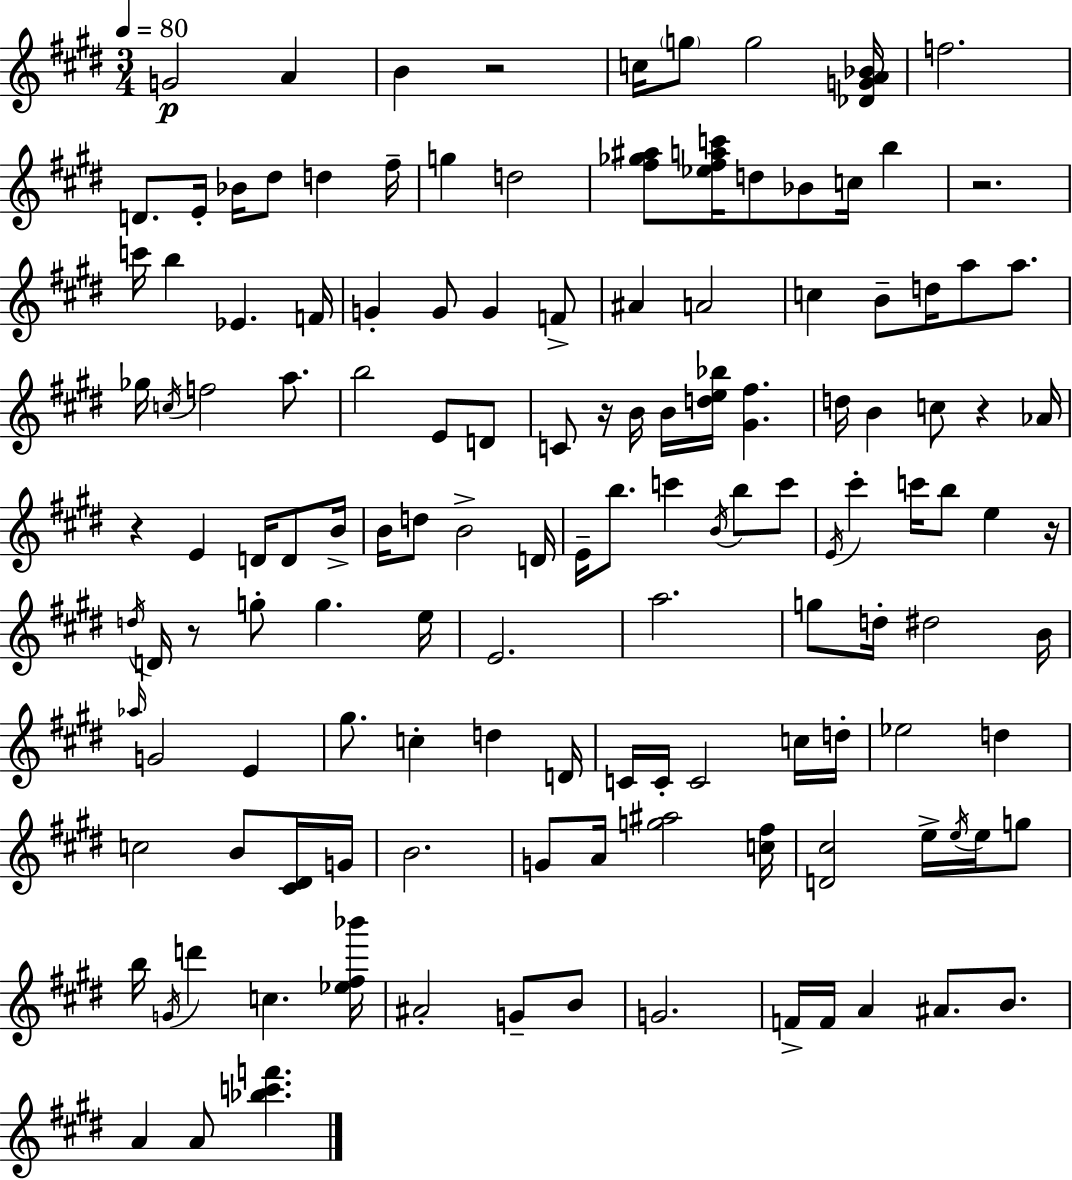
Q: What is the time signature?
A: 3/4